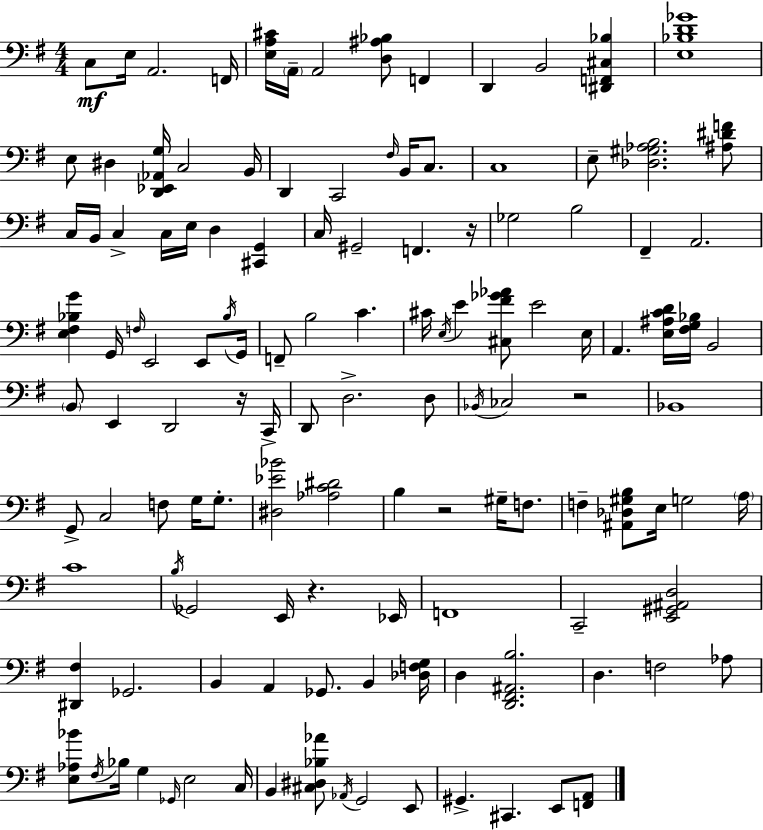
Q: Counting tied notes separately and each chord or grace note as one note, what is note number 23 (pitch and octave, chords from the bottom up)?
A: C3